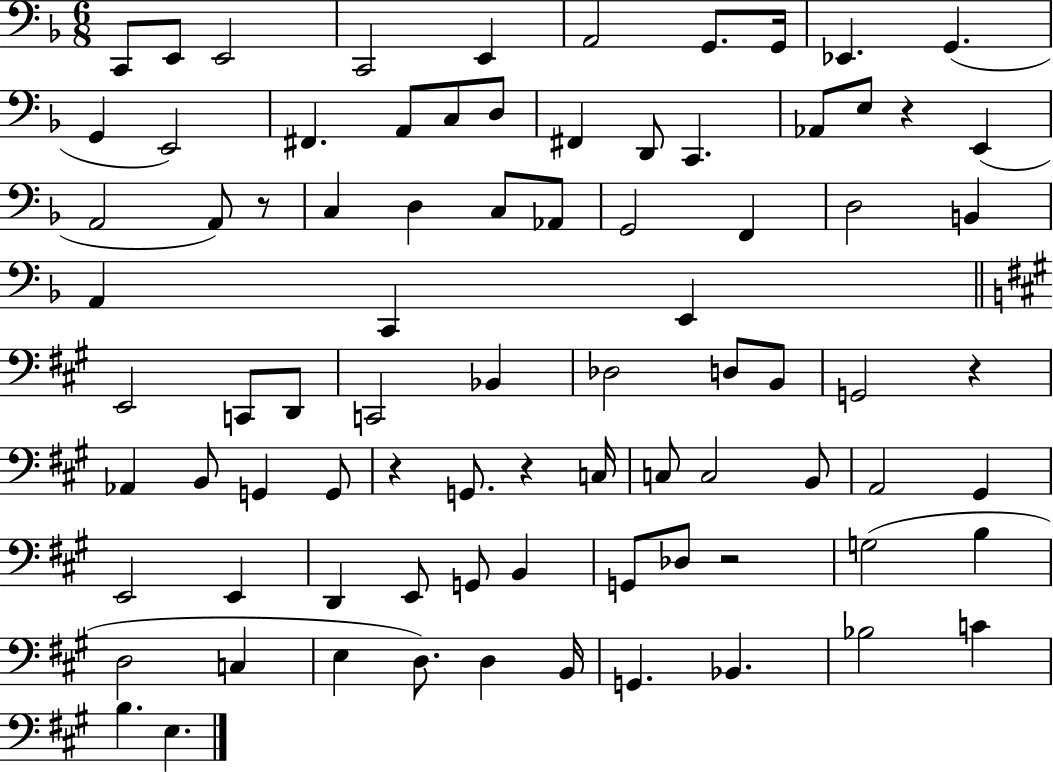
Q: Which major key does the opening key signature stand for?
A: F major